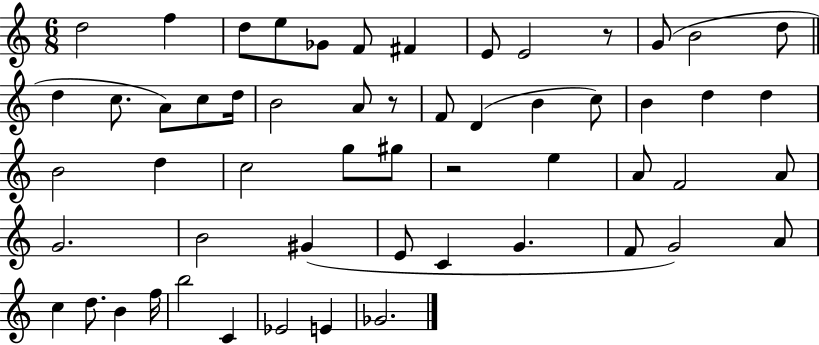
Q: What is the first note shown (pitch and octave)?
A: D5